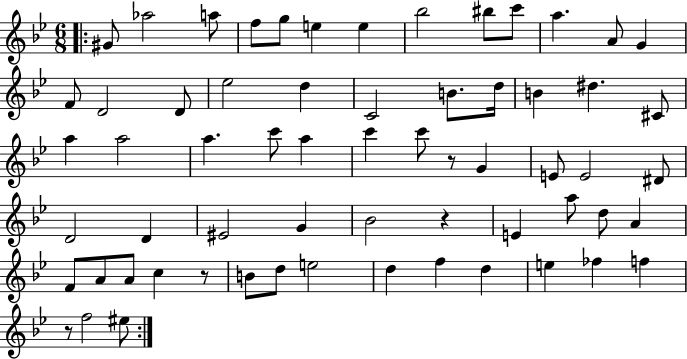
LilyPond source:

{
  \clef treble
  \numericTimeSignature
  \time 6/8
  \key bes \major
  \repeat volta 2 { \bar ".|:" gis'8 aes''2 a''8 | f''8 g''8 e''4 e''4 | bes''2 bis''8 c'''8 | a''4. a'8 g'4 | \break f'8 d'2 d'8 | ees''2 d''4 | c'2 b'8. d''16 | b'4 dis''4. cis'8 | \break a''4 a''2 | a''4. c'''8 a''4 | c'''4 c'''8 r8 g'4 | e'8 e'2 dis'8 | \break d'2 d'4 | eis'2 g'4 | bes'2 r4 | e'4 a''8 d''8 a'4 | \break f'8 a'8 a'8 c''4 r8 | b'8 d''8 e''2 | d''4 f''4 d''4 | e''4 fes''4 f''4 | \break r8 f''2 eis''8 | }
}